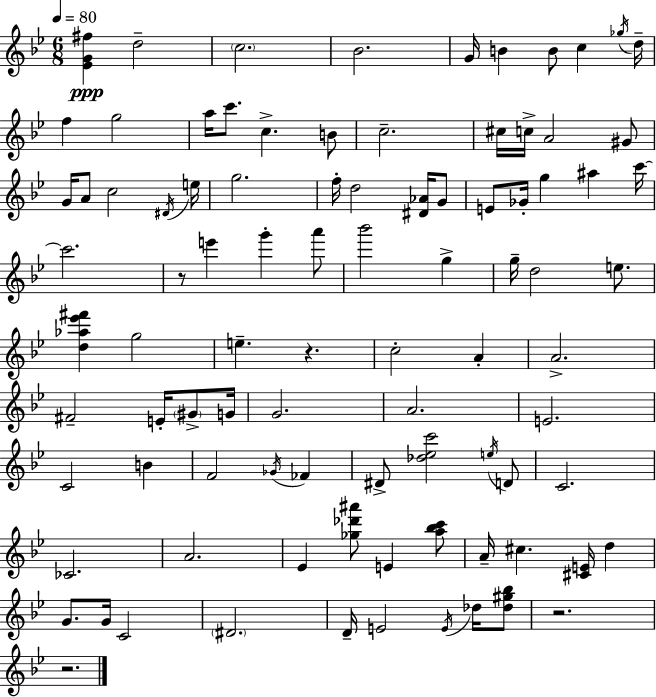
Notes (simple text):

[Eb4,G4,F#5]/q D5/h C5/h. Bb4/h. G4/s B4/q B4/e C5/q {Gb5/s} D5/s F5/q G5/h A5/s C6/e. C5/q. B4/e C5/h. C#5/s C5/s A4/h G#4/e G4/s A4/e C5/h {D#4/s} E5/s G5/h. F5/s D5/h [D#4,Ab4]/s G4/e E4/e Gb4/s G5/q A#5/q C6/s C6/h. R/e E6/q G6/q A6/e Bb6/h G5/q G5/s D5/h E5/e. [D5,Ab5,Eb6,F#6]/q G5/h E5/q. R/q. C5/h A4/q A4/h. F#4/h E4/s G#4/e G4/s G4/h. A4/h. E4/h. C4/h B4/q F4/h {Gb4/s} Fb4/q D#4/e [Db5,Eb5,C6]/h {E5/s} D4/e C4/h. Cb4/h. A4/h. Eb4/q [Gb5,Db6,A#6]/e E4/q [A5,Bb5,C6]/e A4/s C#5/q. [C#4,E4]/s D5/q G4/e. G4/s C4/h D#4/h. D4/s E4/h {E4/s} Db5/s [Db5,G#5,Bb5]/e R/h. R/h.